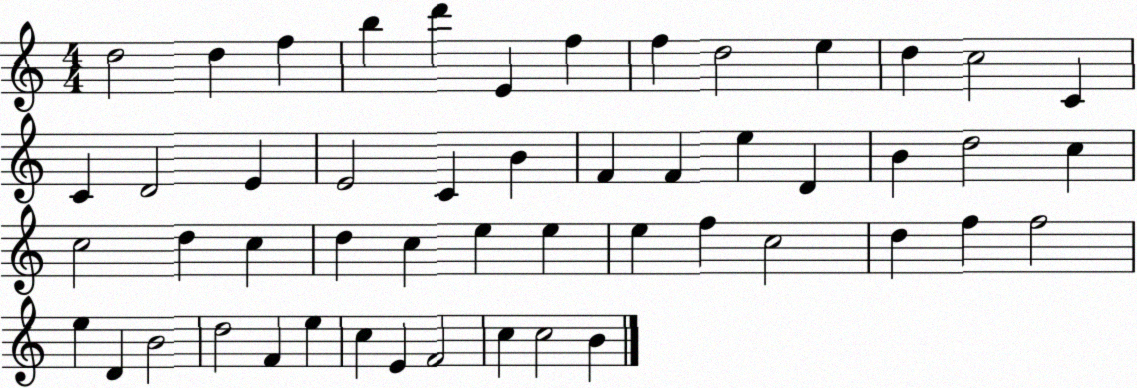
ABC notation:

X:1
T:
M:4/4
L:1/8
K:C
d4 d2 f2 | b2 d'2 E2 f2 | f2 d4 e2 | d2 c4 C2 |
C2 D4 E2 | E4 C2 B2 | F2 F2 e2 D2 | B2 d4 c2 |
c4 d2 c2 | d2 c2 e2 e2 | e2 f2 c4 | d2 f2 f4 |
e2 D2 B4 | d4 F2 e2 | c2 E2 F4 | c2 c4 B2 |]